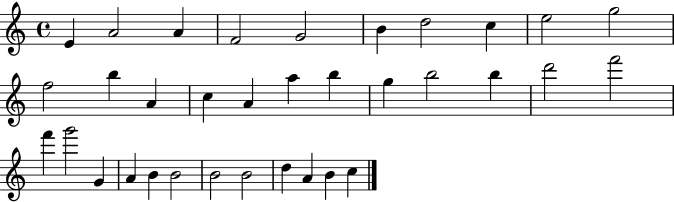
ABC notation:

X:1
T:
M:C
L:1/8
K:C
E2 A4 A2 | F4 G4 | B2 d4 c2 | e4 g4 |
f4 b2 A2 | c2 A2 a2 b2 | g2 b4 b2 | d'4 f'4 |
f'2 g'4 G2 | A2 B2 B4 | B4 B4 | d2 A2 B2 c2 |]